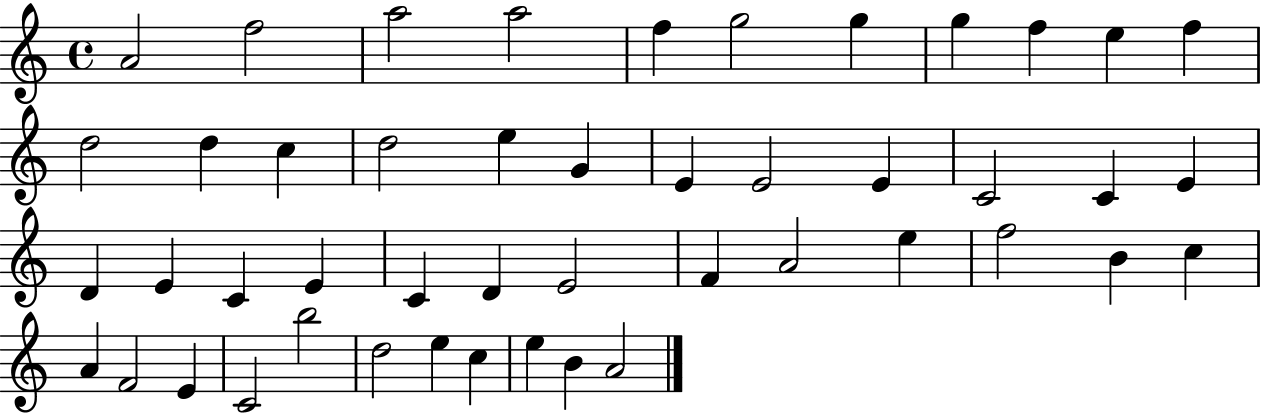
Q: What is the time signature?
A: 4/4